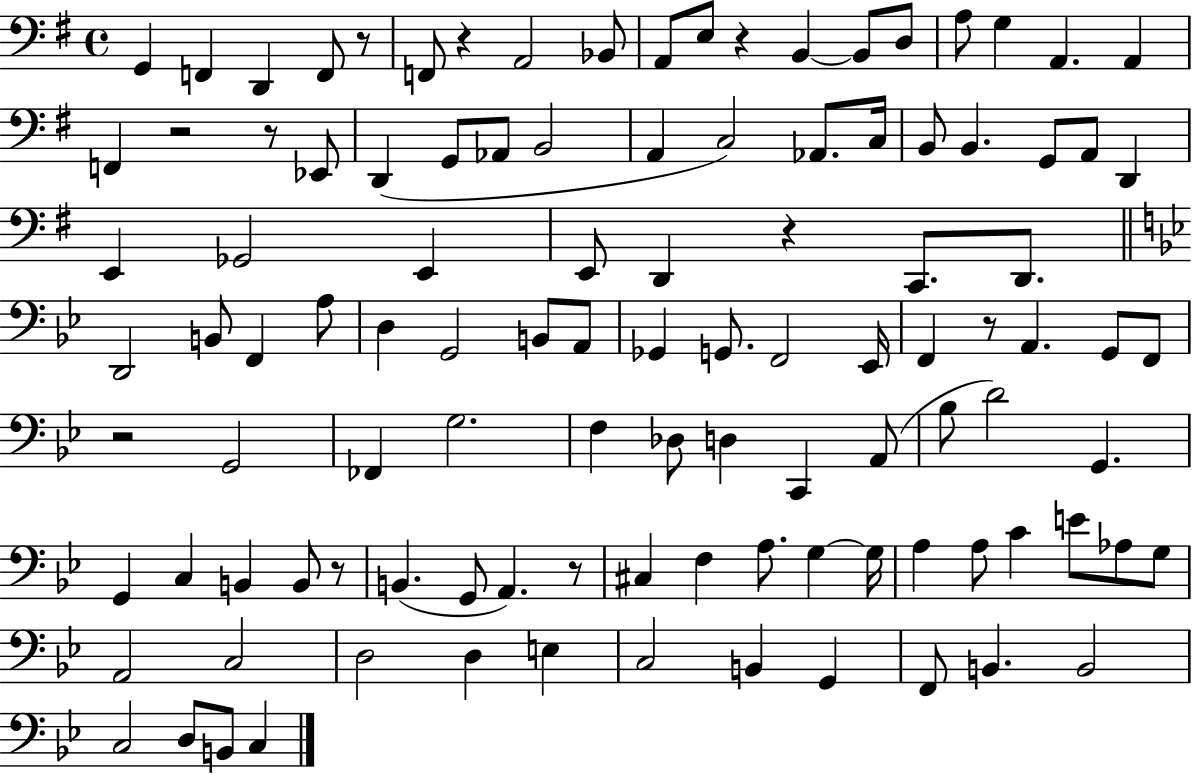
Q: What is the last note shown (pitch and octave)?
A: C3